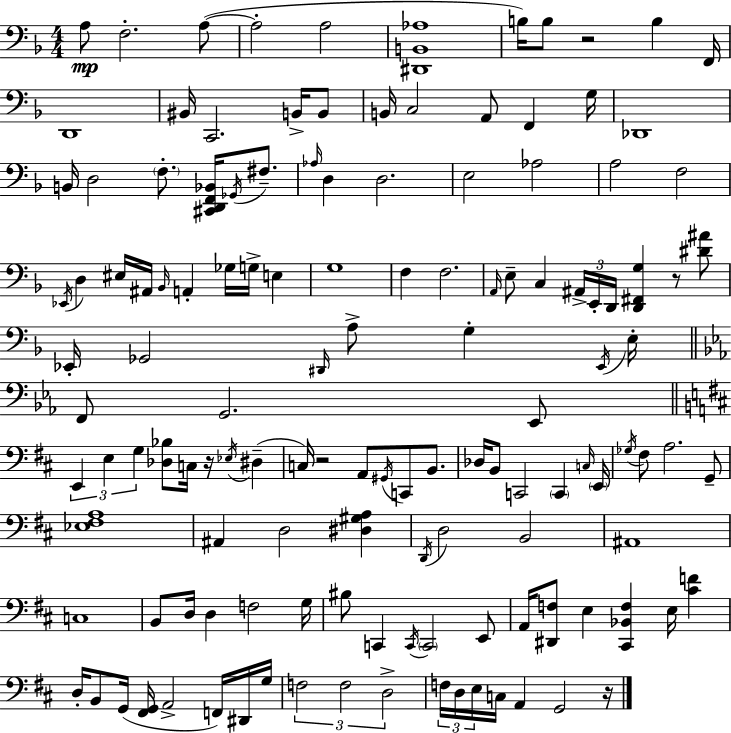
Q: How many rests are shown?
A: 5